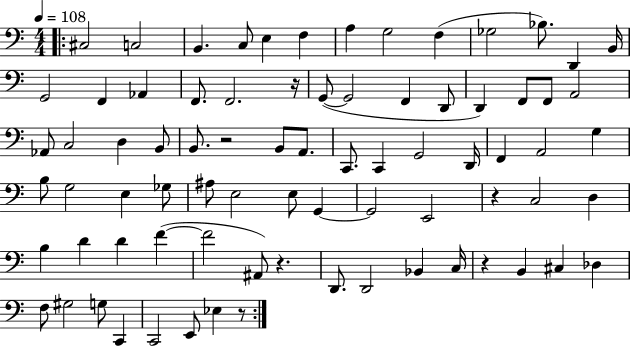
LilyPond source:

{
  \clef bass
  \numericTimeSignature
  \time 4/4
  \key c \major
  \tempo 4 = 108
  \repeat volta 2 { \bar ".|:" cis2 c2 | b,4. c8 e4 f4 | a4 g2 f4( | ges2 bes8.) d,4 b,16 | \break g,2 f,4 aes,4 | f,8. f,2. r16 | g,8~( g,2 f,4 d,8 | d,4) f,8 f,8 a,2 | \break aes,8 c2 d4 b,8 | b,8. r2 b,8 a,8. | c,8. c,4 g,2 d,16 | f,4 a,2 g4 | \break b8 g2 e4 ges8 | ais8 e2 e8 g,4~ | g,2 e,2 | r4 c2 d4 | \break b4 d'4 d'4 f'4~( | f'2 ais,8) r4. | d,8. d,2 bes,4 c16 | r4 b,4 cis4 des4 | \break f8 gis2 g8 c,4 | c,2 e,8 ees4 r8 | }
}